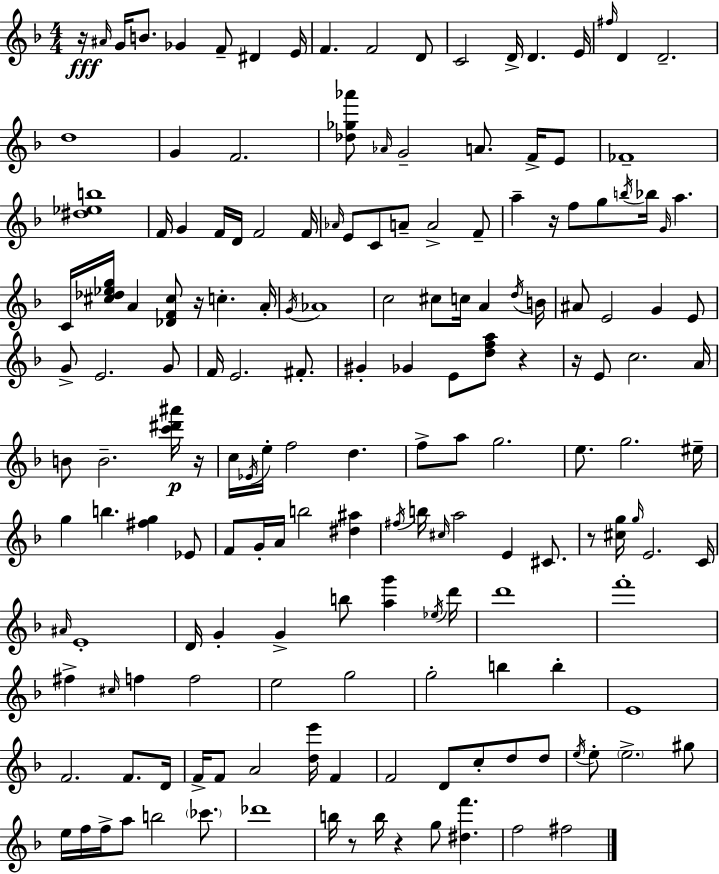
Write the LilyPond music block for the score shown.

{
  \clef treble
  \numericTimeSignature
  \time 4/4
  \key f \major
  r16\fff \grace { ais'16 } g'16 b'8. ges'4 f'8-- dis'4 e'16 | f'4. f'2 d'8 | c'2 d'16-> d'4. e'16 | \grace { fis''16 } d'4 d'2.-- | \break d''1 | g'4 f'2. | <des'' ges'' aes'''>8 \grace { aes'16 } g'2-- a'8. f'16-> e'8 | fes'1-- | \break <dis'' ees'' b''>1 | f'16 g'4 f'16 d'16 f'2 f'16 | \grace { aes'16 } e'8 c'8 a'8-- a'2-> f'8-- | a''4-- r16 f''8 g''8 \acciaccatura { b''16 } bes''16 \grace { g'16 } a''4. | \break c'16 <cis'' des'' ees'' g''>16 a'4 <des' f' cis''>8 r16 c''4.-. a'16-. | \acciaccatura { g'16 } aes'1 | c''2 cis''8 c''16 a'4 \acciaccatura { d''16 } b'16 | ais'8 e'2 g'4 e'8 | \break g'8-> e'2. g'8 | f'16 e'2. fis'8.-. | gis'4-. ges'4 e'8 <d'' f'' a''>8 r4 | r16 e'8 c''2. a'16 | \break b'8 b'2.-- <c''' dis''' ais'''>16\p r16 | c''16 \acciaccatura { ees'16 } e''16-. f''2 d''4. | f''8-> a''8 g''2. | e''8. g''2. eis''16-- | \break g''4 b''4. <fis'' g''>4 ees'8 | f'8 g'16-. a'16 b''2 <dis'' ais''>4 | \acciaccatura { fis''16 } b''16 \grace { cis''16 } a''2 e'4 cis'8. | r8 <cis'' g''>16 \grace { g''16 } e'2. c'16 | \break \grace { ais'16 } e'1-. | d'16 g'4-. g'4-> b''8 <a'' g'''>4 \acciaccatura { ees''16 } d'''16 | d'''1 | f'''1-. | \break fis''4-> \grace { cis''16 } f''4 f''2 | e''2 g''2 | g''2-. b''4 b''4-. | e'1 | \break f'2. f'8. d'16 | f'16-> f'8 a'2 <d'' e'''>16 f'4 | f'2 d'8 c''8-. d''8 d''8 | \acciaccatura { e''16 } e''8-. \parenthesize e''2.-> gis''8 | \break e''16 f''16 f''16-> a''8 b''2 \parenthesize ces'''8. | des'''1 | b''16 r8 b''16 r4 g''8 <dis'' f'''>4. | f''2 fis''2 | \break \bar "|."
}